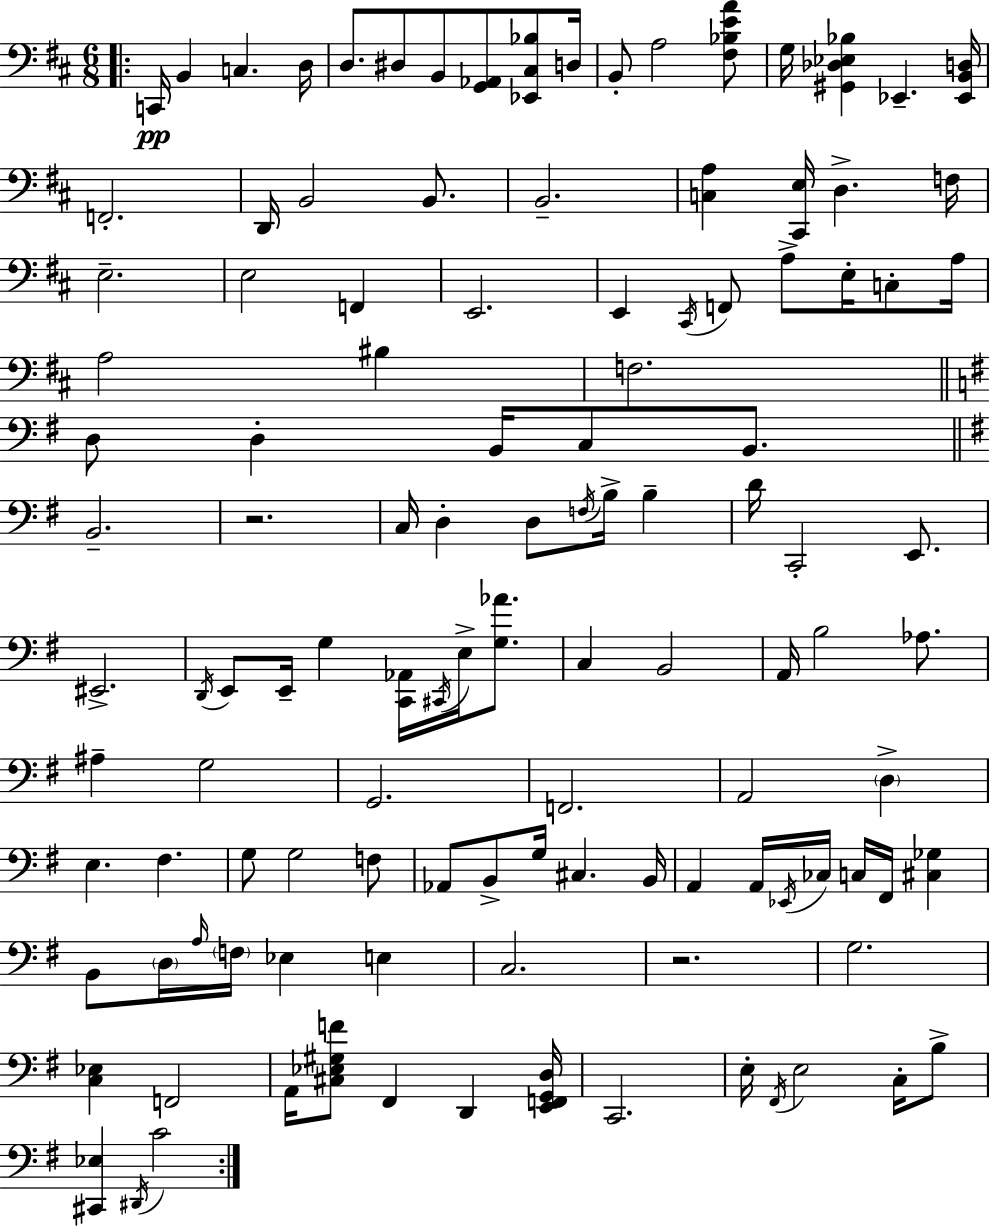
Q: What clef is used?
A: bass